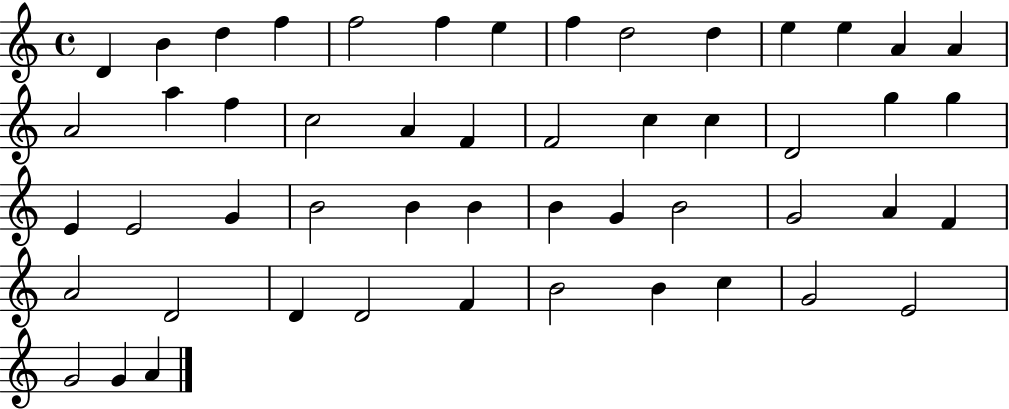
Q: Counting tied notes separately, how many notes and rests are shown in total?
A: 51